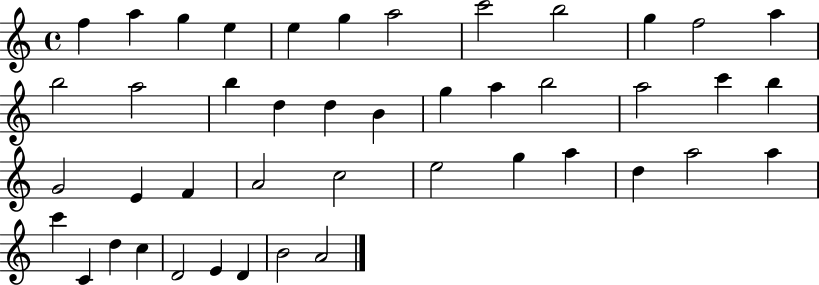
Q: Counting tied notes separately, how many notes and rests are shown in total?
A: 44